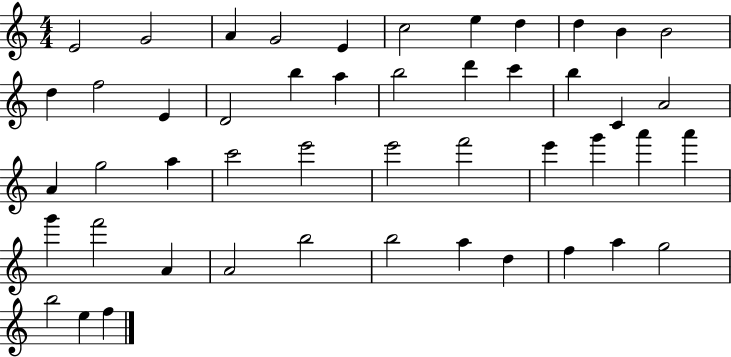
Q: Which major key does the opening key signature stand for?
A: C major